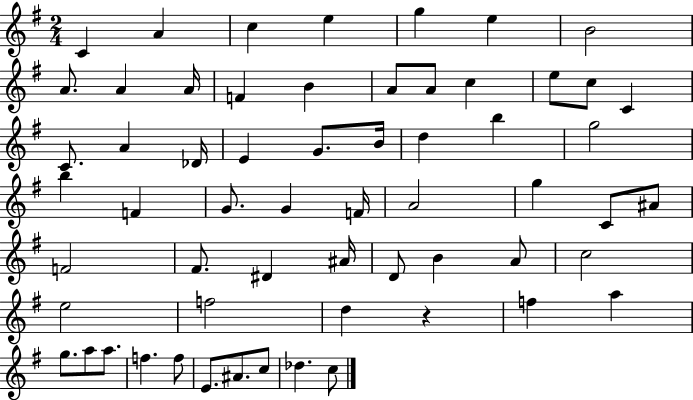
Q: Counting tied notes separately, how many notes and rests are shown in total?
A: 60